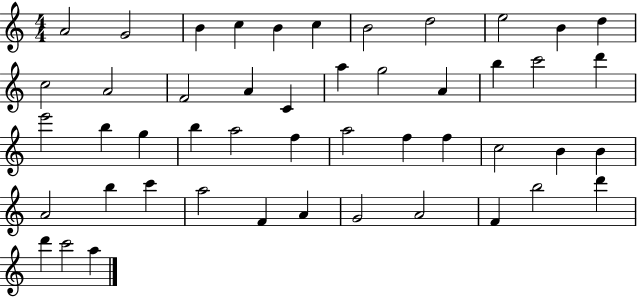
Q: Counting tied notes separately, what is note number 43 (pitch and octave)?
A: F4